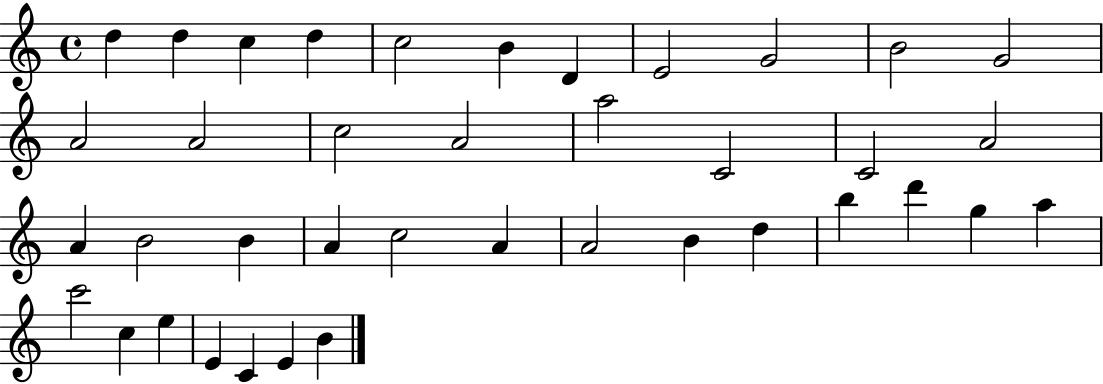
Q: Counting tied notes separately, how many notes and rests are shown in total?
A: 39